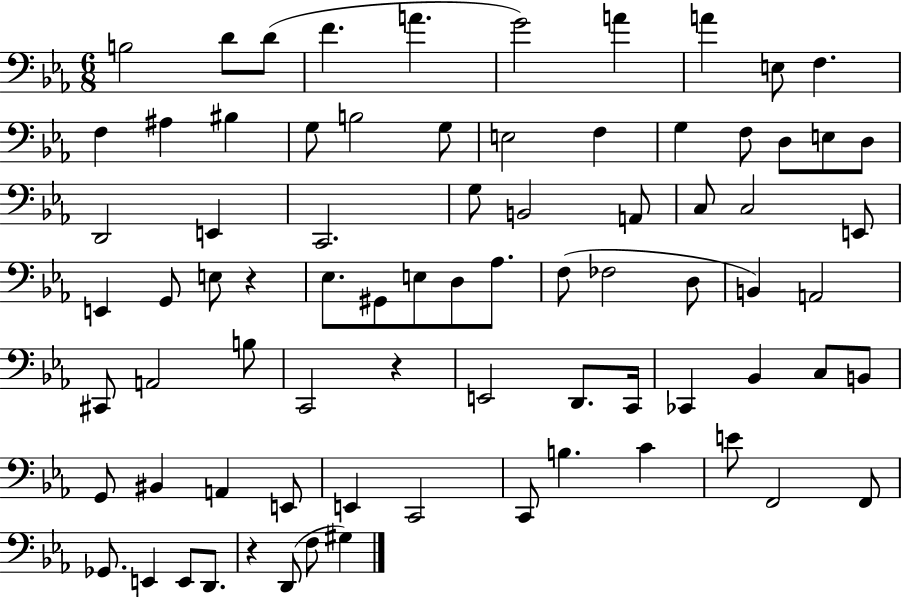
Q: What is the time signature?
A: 6/8